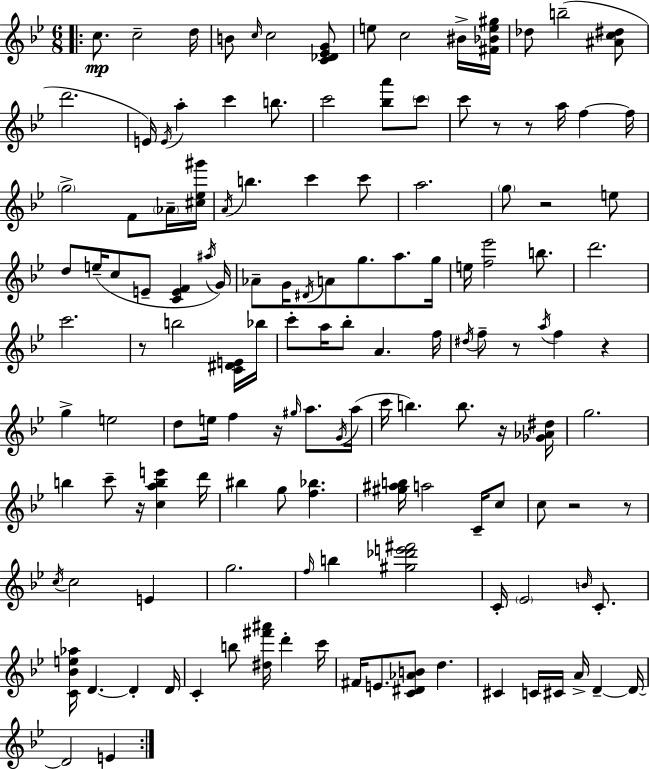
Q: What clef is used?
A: treble